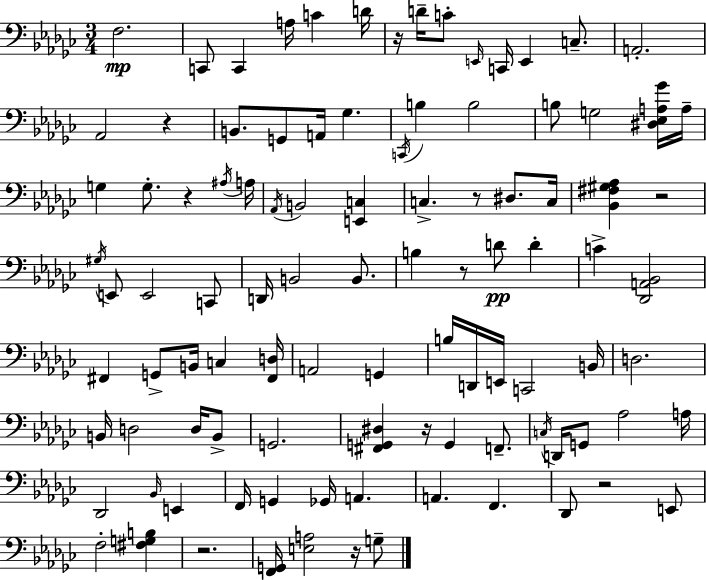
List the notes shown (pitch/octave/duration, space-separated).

F3/h. C2/e C2/q A3/s C4/q D4/s R/s D4/s C4/e {E2/s} C2/s E2/q C3/e. A2/h. Ab2/h R/q B2/e. G2/e A2/s Gb3/q. {C2/s} B3/q B3/h B3/e G3/h [D#3,Eb3,A3,Gb4]/s A3/s G3/q G3/e. R/q {A#3/s} A3/s {Ab2/s} B2/h [E2,C3]/q C3/q. R/e D#3/e. C3/s [Bb2,F#3,G#3,Ab3]/q R/h {G#3/s} E2/e E2/h C2/e D2/s B2/h B2/e. B3/q R/e D4/e D4/q C4/q [Db2,A2,Bb2]/h F#2/q G2/e B2/s C3/q [F#2,D3]/s A2/h G2/q B3/s D2/s E2/s C2/h B2/s D3/h. B2/s D3/h D3/s B2/e G2/h. [F#2,G2,D#3]/q R/s G2/q F2/e. {C3/s} D2/s G2/e Ab3/h A3/s Db2/h {Bb2/s} E2/q F2/s G2/q Gb2/s A2/q. A2/q. F2/q. Db2/e R/h E2/e F3/h [F#3,G3,B3]/q R/h. [F2,G2]/s [E3,A3]/h R/s G3/e